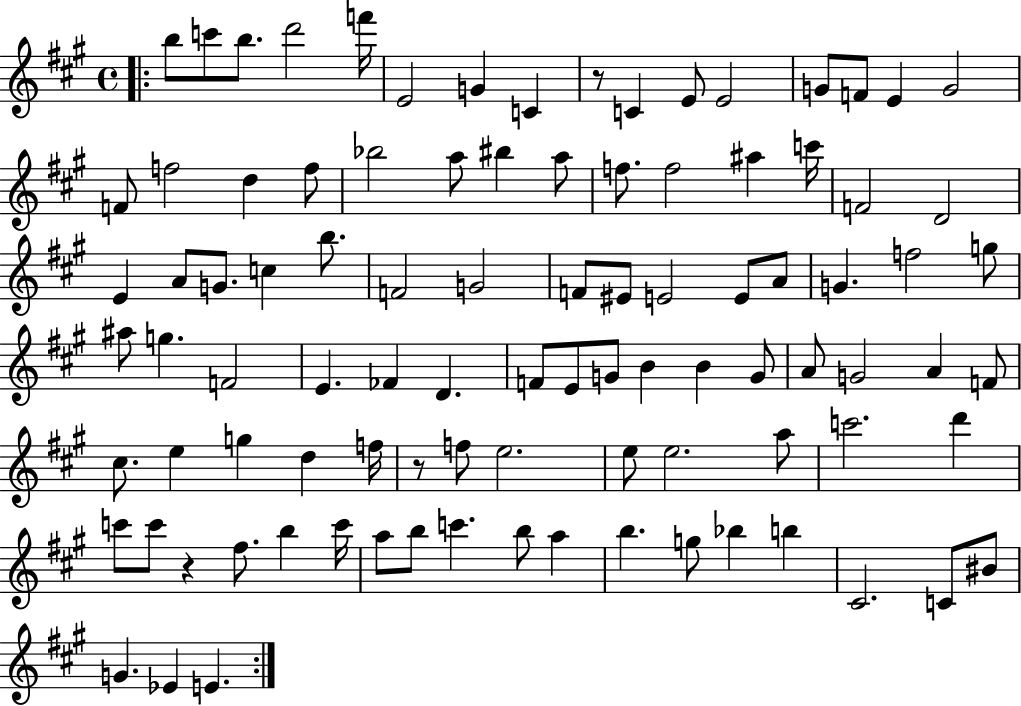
B5/e C6/e B5/e. D6/h F6/s E4/h G4/q C4/q R/e C4/q E4/e E4/h G4/e F4/e E4/q G4/h F4/e F5/h D5/q F5/e Bb5/h A5/e B#5/q A5/e F5/e. F5/h A#5/q C6/s F4/h D4/h E4/q A4/e G4/e. C5/q B5/e. F4/h G4/h F4/e E#4/e E4/h E4/e A4/e G4/q. F5/h G5/e A#5/e G5/q. F4/h E4/q. Fb4/q D4/q. F4/e E4/e G4/e B4/q B4/q G4/e A4/e G4/h A4/q F4/e C#5/e. E5/q G5/q D5/q F5/s R/e F5/e E5/h. E5/e E5/h. A5/e C6/h. D6/q C6/e C6/e R/q F#5/e. B5/q C6/s A5/e B5/e C6/q. B5/e A5/q B5/q. G5/e Bb5/q B5/q C#4/h. C4/e B#4/e G4/q. Eb4/q E4/q.